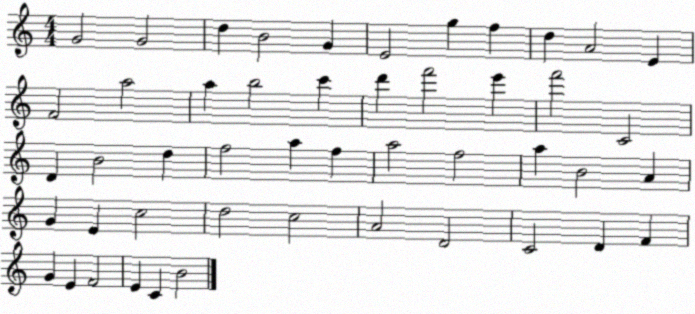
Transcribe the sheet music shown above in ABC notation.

X:1
T:
M:4/4
L:1/8
K:C
G4 G4 | d2 B4 G2 | E4 g2 f2 | d2 A4 E2 |
F4 a4 | a2 b4 c'2 | d'2 f'4 e'2 | f'4 C4 |
D2 B4 d2 | f4 a2 f2 | a4 f4 | a2 B4 A2 |
G2 E2 c4 | d4 c4 | A4 D4 | C4 D2 F2 |
G2 E2 F4 | E2 C2 B4 |]